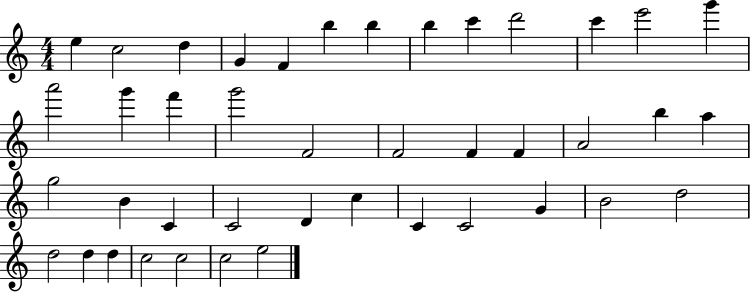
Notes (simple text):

E5/q C5/h D5/q G4/q F4/q B5/q B5/q B5/q C6/q D6/h C6/q E6/h G6/q A6/h G6/q F6/q G6/h F4/h F4/h F4/q F4/q A4/h B5/q A5/q G5/h B4/q C4/q C4/h D4/q C5/q C4/q C4/h G4/q B4/h D5/h D5/h D5/q D5/q C5/h C5/h C5/h E5/h